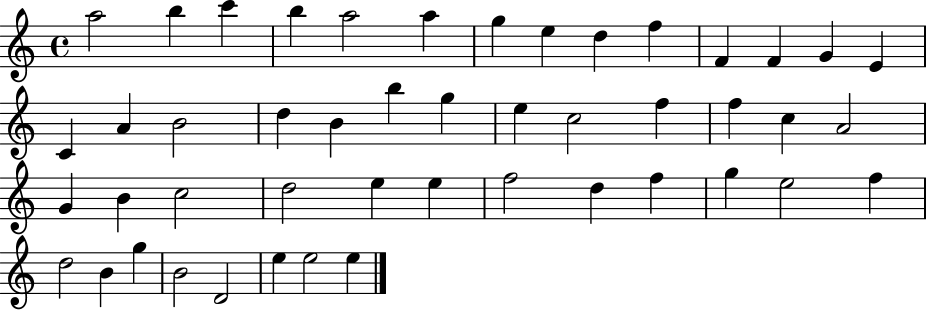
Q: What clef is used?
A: treble